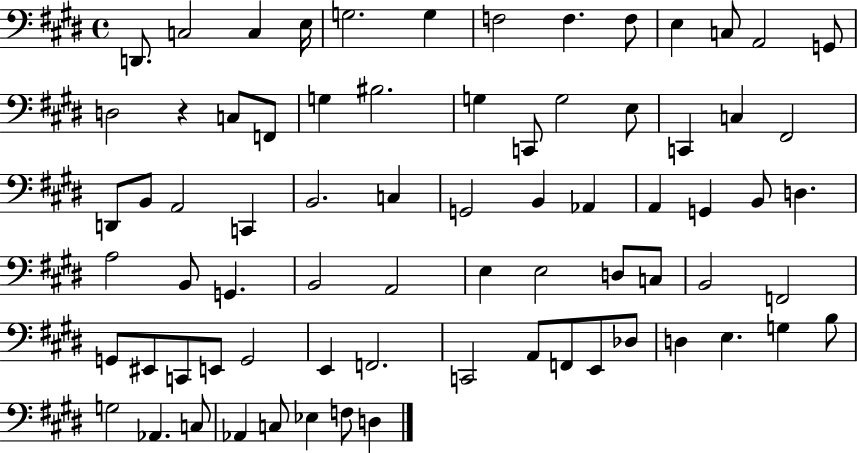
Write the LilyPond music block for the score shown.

{
  \clef bass
  \time 4/4
  \defaultTimeSignature
  \key e \major
  d,8. c2 c4 e16 | g2. g4 | f2 f4. f8 | e4 c8 a,2 g,8 | \break d2 r4 c8 f,8 | g4 bis2. | g4 c,8 g2 e8 | c,4 c4 fis,2 | \break d,8 b,8 a,2 c,4 | b,2. c4 | g,2 b,4 aes,4 | a,4 g,4 b,8 d4. | \break a2 b,8 g,4. | b,2 a,2 | e4 e2 d8 c8 | b,2 f,2 | \break g,8 eis,8 c,8 e,8 g,2 | e,4 f,2. | c,2 a,8 f,8 e,8 des8 | d4 e4. g4 b8 | \break g2 aes,4. c8 | aes,4 c8 ees4 f8 d4 | \bar "|."
}